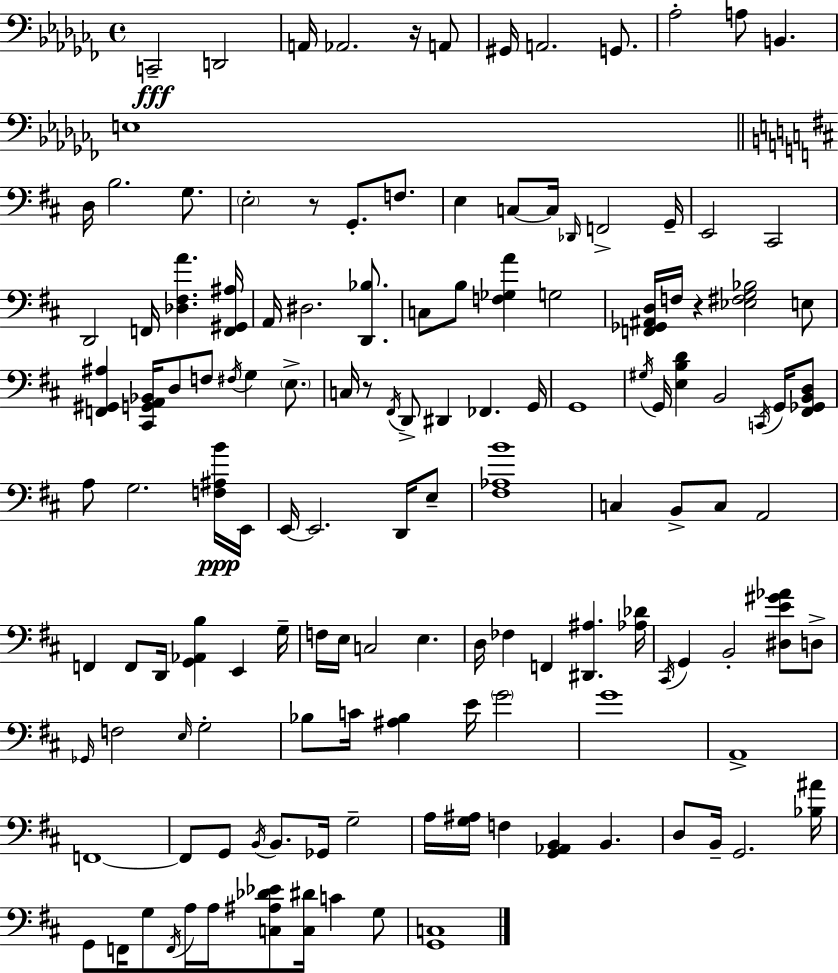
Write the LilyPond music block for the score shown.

{
  \clef bass
  \time 4/4
  \defaultTimeSignature
  \key aes \minor
  c,2--\fff d,2 | a,16 aes,2. r16 a,8 | gis,16 a,2. g,8. | aes2-. a8 b,4. | \break e1 | \bar "||" \break \key b \minor d16 b2. g8. | \parenthesize e2-. r8 g,8.-. f8. | e4 c8~ c16 \grace { des,16 } f,2-> g,16-- | e,2 cis,2 | \break d,2 f,16 <des fis a'>4. <f, gis, ais>16 | a,16 dis2. <d, bes>8. | c8 b8 <f ges a'>4 g2 | <f, ges, ais, d>16 f16 r4 <ees fis g bes>2 e8 | \break <f, gis, ais>4 <cis, g, a, bes,>16 d8 f8 \acciaccatura { fis16 } g4 \parenthesize e8.-> | c16 r8 \acciaccatura { fis,16 } d,8-> dis,4 fes,4. g,16 | g,1 | \acciaccatura { gis16 } g,16 <e b d'>4 b,2 \acciaccatura { c,16 } g,16 <fis, ges, b, d>8 | \break a8 g2. <f ais b'>16\ppp e,16 | e,16~ e,2. d,16 e8-- | <fis aes b'>1 | c4 b,8-> c8 a,2 | \break f,4 f,8 d,16 <g, aes, b>4 e,4 g16-- | f16 e16 c2 e4. | d16 fes4 f,4 <dis, ais>4. <aes des'>16 | \acciaccatura { cis,16 } g,4 b,2-. <dis e' gis' aes'>8 d8-> | \break \grace { ges,16 } f2 \grace { e16 } g2-. | bes8 c'16 <ais bes>4 e'16 \parenthesize g'2 | g'1 | a,1-> | \break f,1~ | f,8 g,8 \acciaccatura { b,16 } b,8. ges,16 g2-- | a16 <g ais>16 f4 <g, aes, b,>4 b,4. | d8 b,16-- g,2. <bes ais'>16 | \break g,8 f,16 g8 \acciaccatura { f,16 } a16 a16 <c ais des' ees'>8 <c dis'>16 c'4 g8 | <g, c>1 | \bar "|."
}